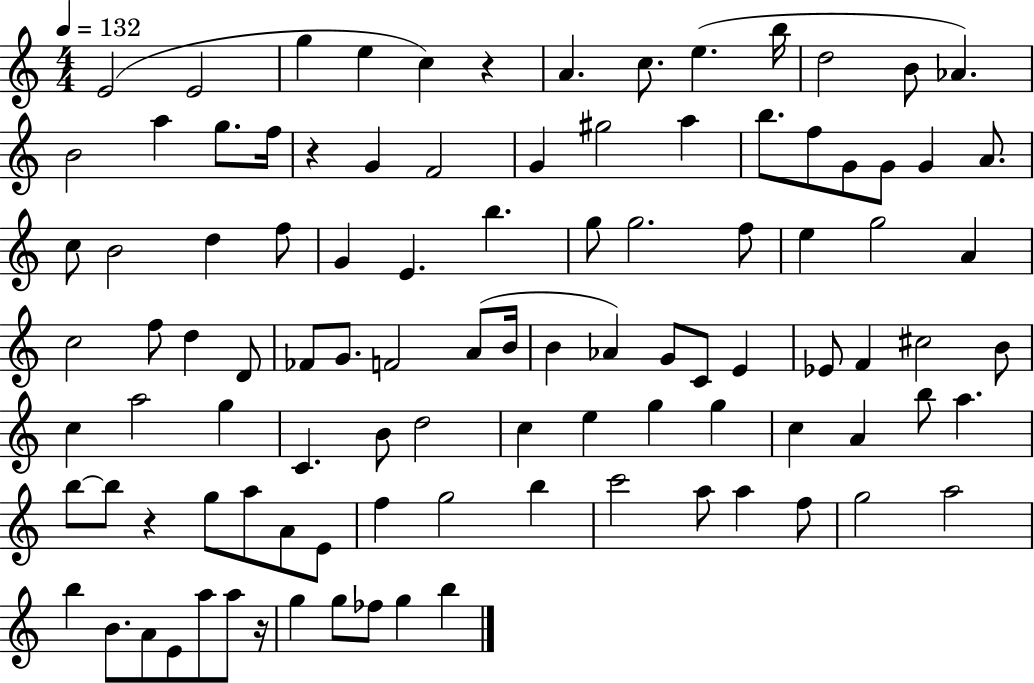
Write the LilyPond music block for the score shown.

{
  \clef treble
  \numericTimeSignature
  \time 4/4
  \key c \major
  \tempo 4 = 132
  e'2( e'2 | g''4 e''4 c''4) r4 | a'4. c''8. e''4.( b''16 | d''2 b'8 aes'4.) | \break b'2 a''4 g''8. f''16 | r4 g'4 f'2 | g'4 gis''2 a''4 | b''8. f''8 g'8 g'8 g'4 a'8. | \break c''8 b'2 d''4 f''8 | g'4 e'4. b''4. | g''8 g''2. f''8 | e''4 g''2 a'4 | \break c''2 f''8 d''4 d'8 | fes'8 g'8. f'2 a'8( b'16 | b'4 aes'4) g'8 c'8 e'4 | ees'8 f'4 cis''2 b'8 | \break c''4 a''2 g''4 | c'4. b'8 d''2 | c''4 e''4 g''4 g''4 | c''4 a'4 b''8 a''4. | \break b''8~ b''8 r4 g''8 a''8 a'8 e'8 | f''4 g''2 b''4 | c'''2 a''8 a''4 f''8 | g''2 a''2 | \break b''4 b'8. a'8 e'8 a''8 a''8 r16 | g''4 g''8 fes''8 g''4 b''4 | \bar "|."
}